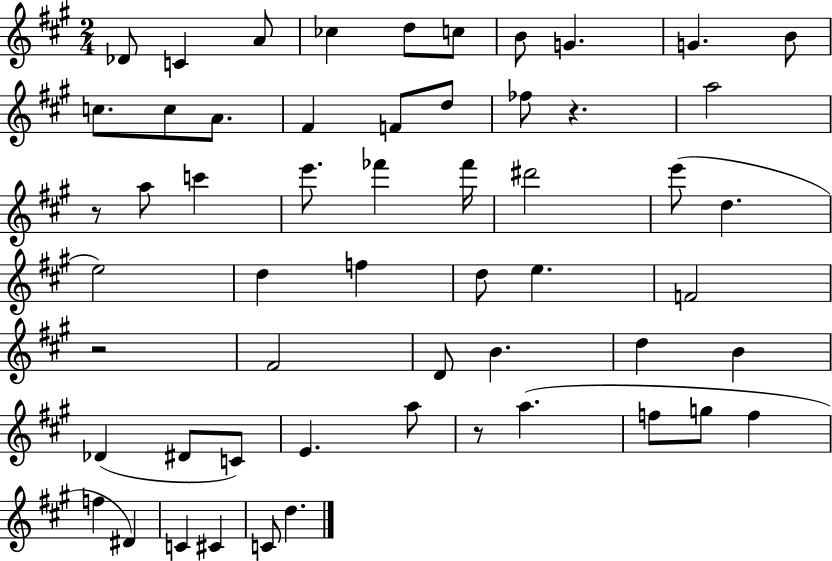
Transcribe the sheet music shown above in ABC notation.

X:1
T:
M:2/4
L:1/8
K:A
_D =C2 A | _c2 d =c | B =G3 | =G3 B |
=c3/2 =c A3/2 | F2 =F d | _f z3 | a4 |
z a =c'2 | e'3/2 _f'2 _f'/2 | ^d'4 | (e' d3 |
e4) | d2 =f2 | d e3 | =F4 |
z4 | F4 | D B3 | d2 B2 |
(_D2 ^D =C) | E3 a | z (a3 | =f =g =f2 |
=f2 ^D2) | =C2 ^C2 | =C d3 |]